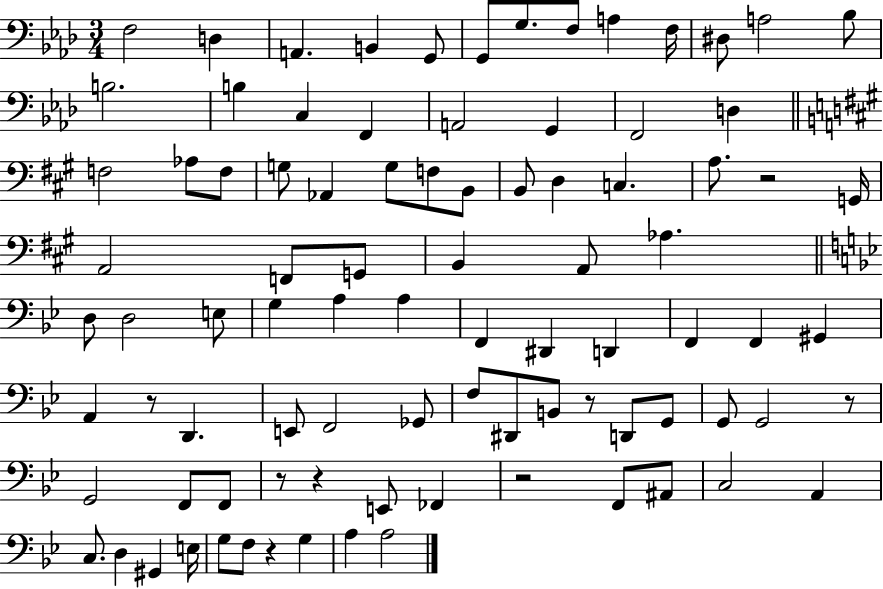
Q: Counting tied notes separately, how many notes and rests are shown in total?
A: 90